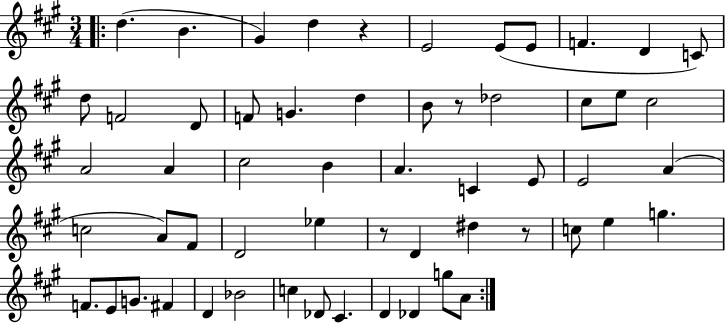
{
  \clef treble
  \numericTimeSignature
  \time 3/4
  \key a \major
  \repeat volta 2 { \bar ".|:" d''4.( b'4. | gis'4) d''4 r4 | e'2 e'8( e'8 | f'4. d'4 c'8) | \break d''8 f'2 d'8 | f'8 g'4. d''4 | b'8 r8 des''2 | cis''8 e''8 cis''2 | \break a'2 a'4 | cis''2 b'4 | a'4. c'4 e'8 | e'2 a'4( | \break c''2 a'8) fis'8 | d'2 ees''4 | r8 d'4 dis''4 r8 | c''8 e''4 g''4. | \break f'8. e'8 g'8. fis'4 | d'4 bes'2 | c''4 des'8 cis'4. | d'4 des'4 g''8 a'8 | \break }
}